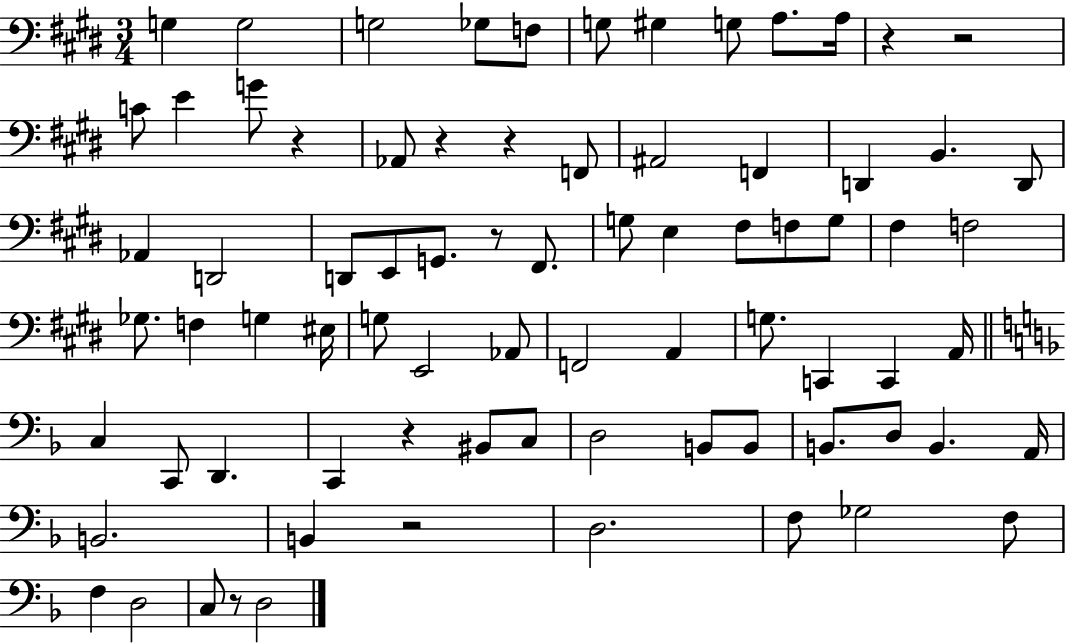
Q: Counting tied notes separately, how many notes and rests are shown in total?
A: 78